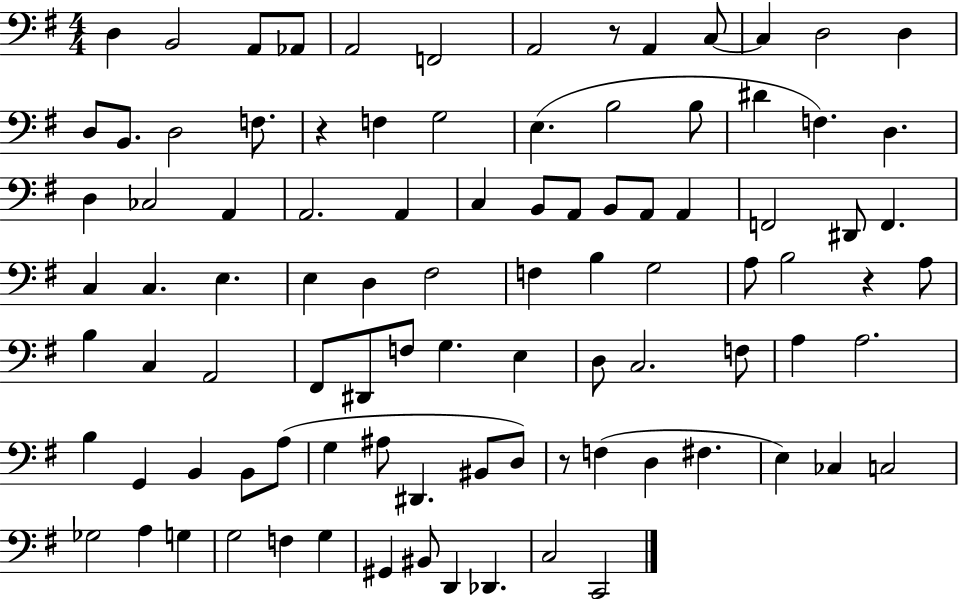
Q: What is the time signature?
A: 4/4